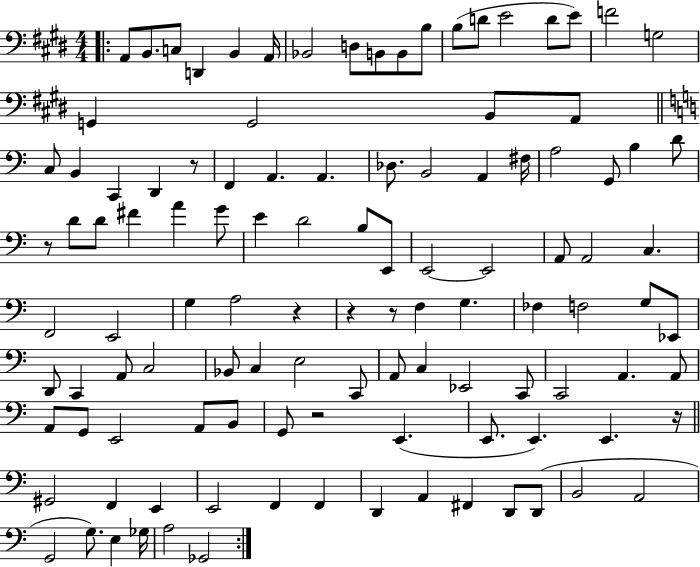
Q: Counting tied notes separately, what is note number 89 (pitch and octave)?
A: E2